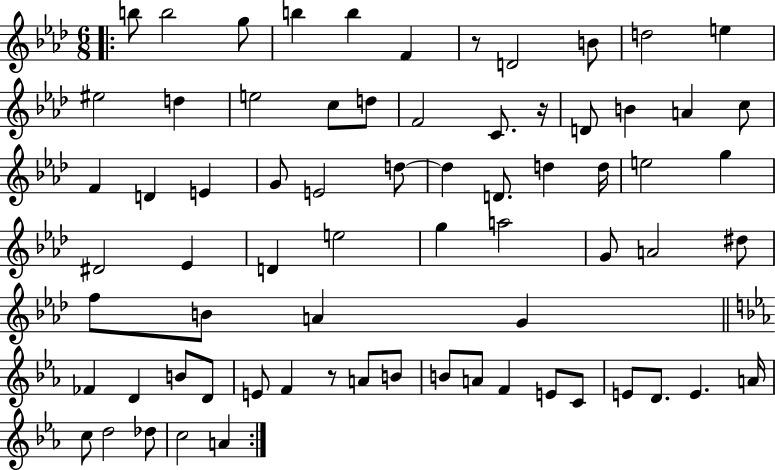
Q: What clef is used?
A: treble